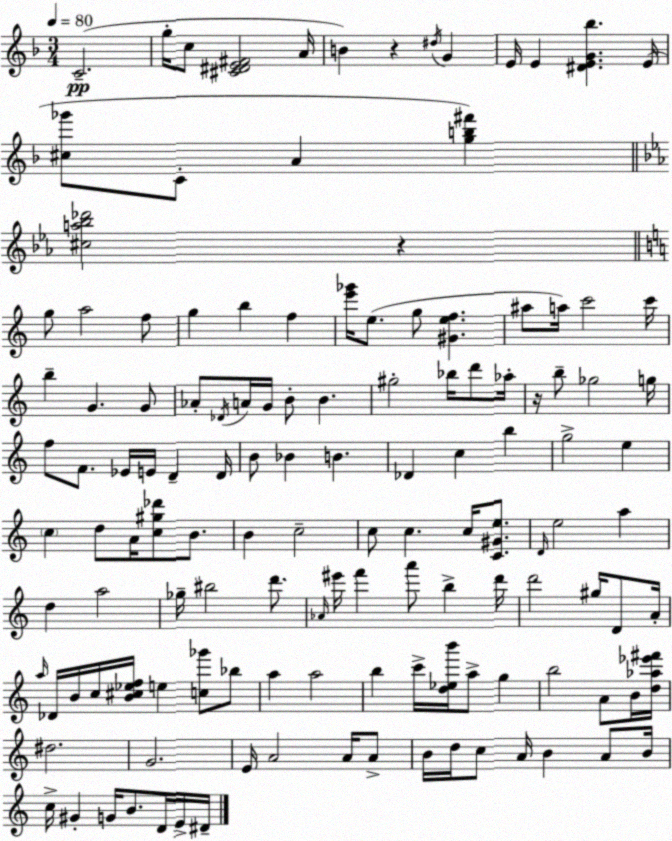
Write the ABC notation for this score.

X:1
T:
M:3/4
L:1/8
Q:1/4=80
K:Dm
(!pp!!tenuto!C6 | .g/2 c [^C^DE^F]4 A/2 | =B2) z2 {/^d/2} G2 | E/2 E2 [^DEGb]3 (E/2 |
[^c_g'] .=C A2 [=g=b^f']2) ||
K:Eb
[^c=ab_d']4 z2 ||
K:C
g a4 f | g2 b2 f2 | [e'_g']/2 (e3/2 =g [^Gef]3 | ^a =a/2) c'4 c'/2 |
!tenuto!b2 G3 G | ._A {/_D/2} =A/2 G/2 .B B3 | .^g4 _b/2 d' ._a/2 | z/2 !tenuto!b _g4 =g/2 |
f F3/2 _E/2 =E/2 !tenuto!D2 D/2 | B _B2 =B3 | _D2 c2 b2 | !accent!g4 e2 |
c2 d A/2 [c^g_d'] B3/2 | B2 !tenuto!c4 | c c3 c/2 [C^Ge]3/2 | {D/2} e4 a2 |
d2 a4 | !tenuto!_g/2 ^b4 d'3/2 | {_A/2} ^e'/2 f'2 =a' !accent!b2 d'/2 | d'4 ^g/2 D .A/2 |
{a/2} _D/2 B/2 c/2 [B^c_ef]/2 =e2 [=c_g'] _b | a2 a4 | b2 !accent!c'/2 [d_eb']/2 !accent!a g2 | b4 A B/2 [d_a_e'^f']/2 |
^d6 | G6 | E/2 A4 A/2 !accent!A | B/2 d/2 c A/2 B2 A B/2 |
!accent!c/2 .^G2 =G/2 B3/2 D/2 !accent!E/2 !tenuto!^D/2 |]